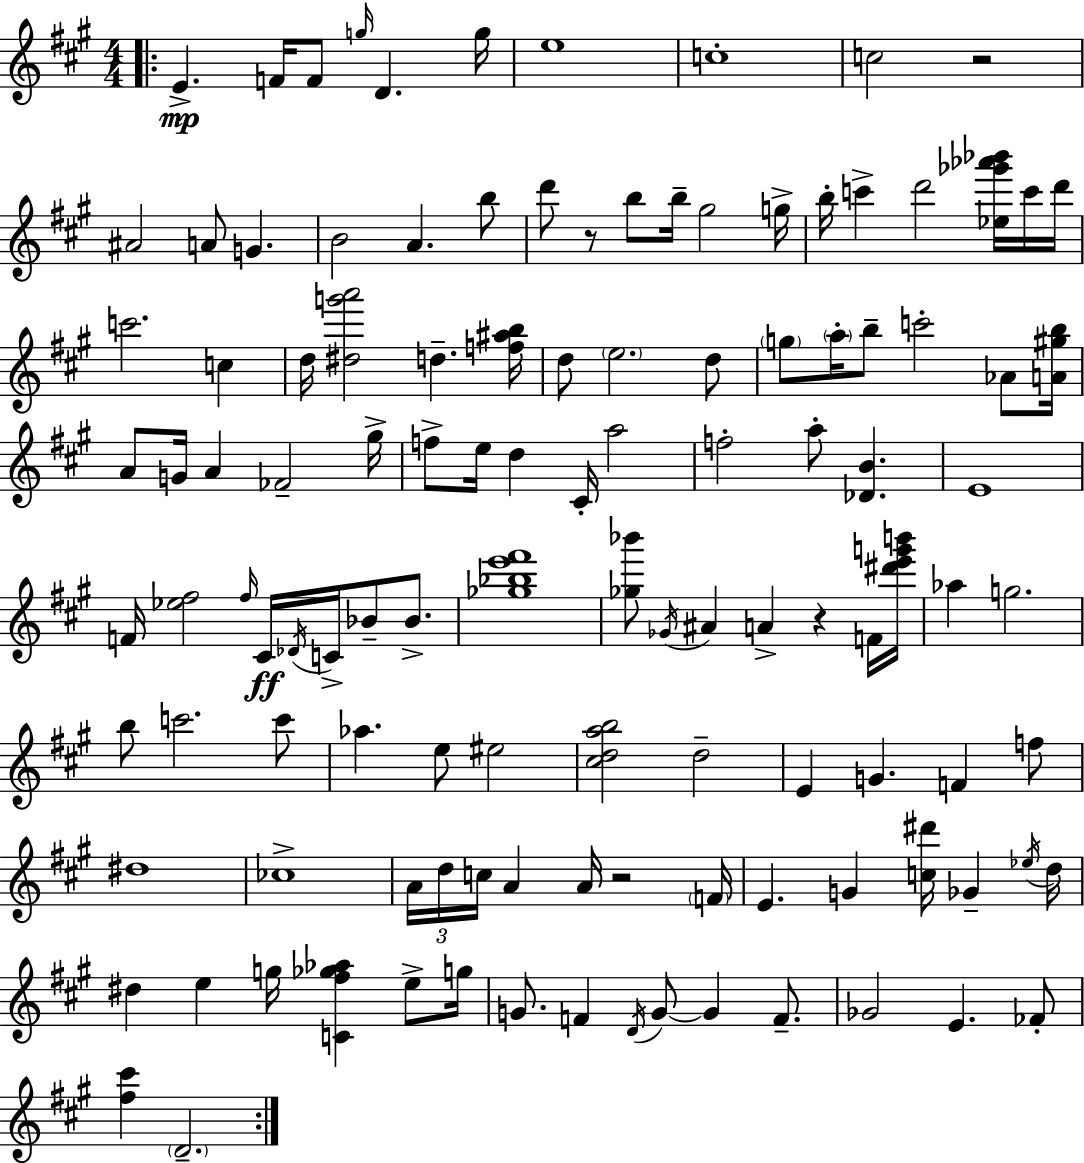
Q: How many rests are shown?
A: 4